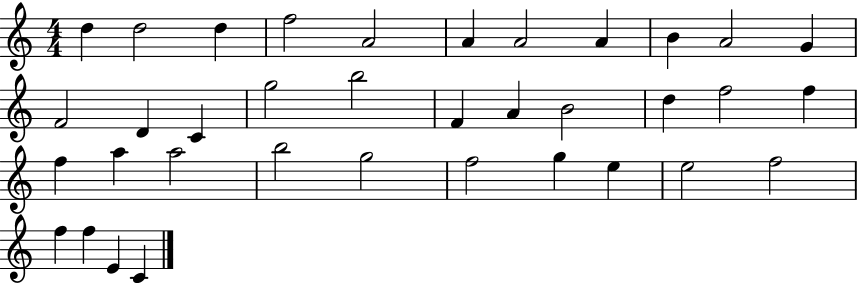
{
  \clef treble
  \numericTimeSignature
  \time 4/4
  \key c \major
  d''4 d''2 d''4 | f''2 a'2 | a'4 a'2 a'4 | b'4 a'2 g'4 | \break f'2 d'4 c'4 | g''2 b''2 | f'4 a'4 b'2 | d''4 f''2 f''4 | \break f''4 a''4 a''2 | b''2 g''2 | f''2 g''4 e''4 | e''2 f''2 | \break f''4 f''4 e'4 c'4 | \bar "|."
}